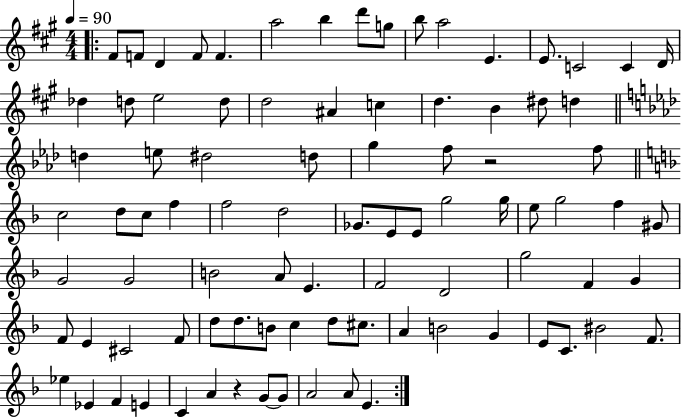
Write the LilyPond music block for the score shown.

{
  \clef treble
  \numericTimeSignature
  \time 4/4
  \key a \major
  \tempo 4 = 90
  \repeat volta 2 { \bar ".|:" fis'8 f'8 d'4 f'8 f'4. | a''2 b''4 d'''8 g''8 | b''8 a''2 e'4. | e'8. c'2 c'4 d'16 | \break des''4 d''8 e''2 d''8 | d''2 ais'4 c''4 | d''4. b'4 dis''8 d''4 | \bar "||" \break \key aes \major d''4 e''8 dis''2 d''8 | g''4 f''8 r2 f''8 | \bar "||" \break \key f \major c''2 d''8 c''8 f''4 | f''2 d''2 | ges'8. e'8 e'8 g''2 g''16 | e''8 g''2 f''4 gis'8 | \break g'2 g'2 | b'2 a'8 e'4. | f'2 d'2 | g''2 f'4 g'4 | \break f'8 e'4 cis'2 f'8 | d''8 d''8. b'8 c''4 d''8 cis''8. | a'4 b'2 g'4 | e'8 c'8. bis'2 f'8. | \break ees''4 ees'4 f'4 e'4 | c'4 a'4 r4 g'8~ g'8 | a'2 a'8 e'4. | }
}